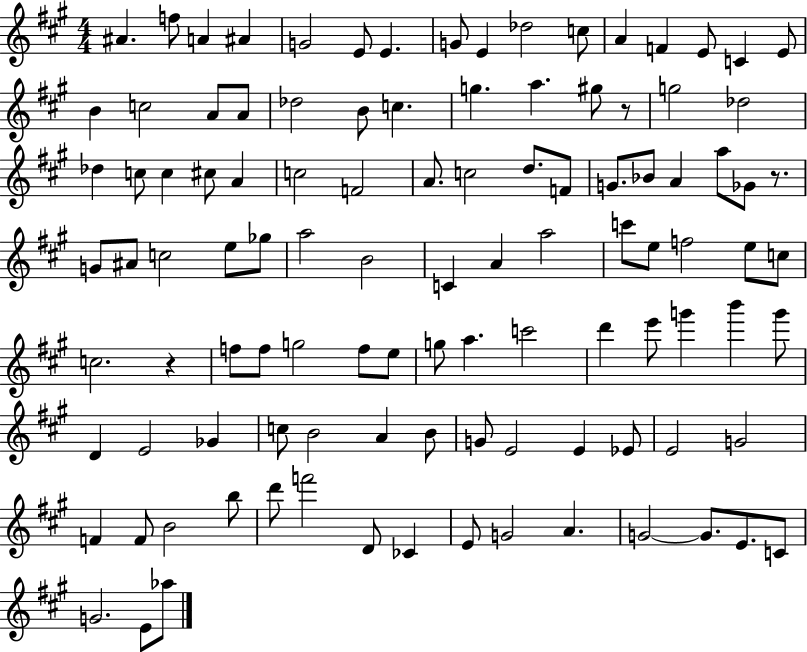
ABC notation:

X:1
T:
M:4/4
L:1/8
K:A
^A3 =f =A2 ^A2 | =G4 E E3 | =G E2 _d4 =c | A2 =F2 E =C2 E |
B2 =c4 A A | _d4 B =c3 | =g3 a3 ^g z | =g4 _d4 |
_d2 =c =c2 ^c A2 | =c4 =F4 | A3/2 =c4 d3/2 =F | =G3/2 _B A2 a _G z3/2 |
=G ^A =c4 e _g | a4 B4 | =C2 A2 a4 | =c' e =f4 e =c |
=c6 z2 | =f =f =g4 =f e | =g a3 =c'4 | d'2 e' =g'2 b'2 =g' |
D2 E4 _G2 | =c B4 A2 B | =G E4 E2 _E | E4 =G4 |
=F2 =F B4 b | d' =f'4 D _C2 | E =G4 A3 | =G4- =G3/2 E3/2 =C |
=G6 E _a |]